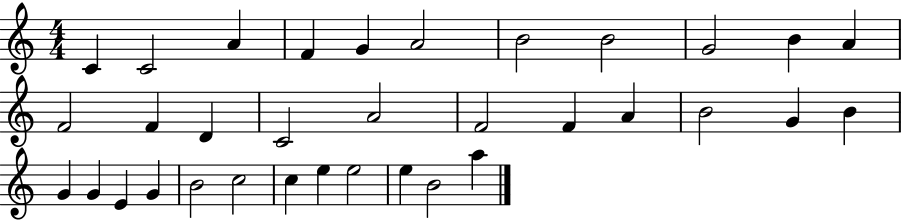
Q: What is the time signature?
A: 4/4